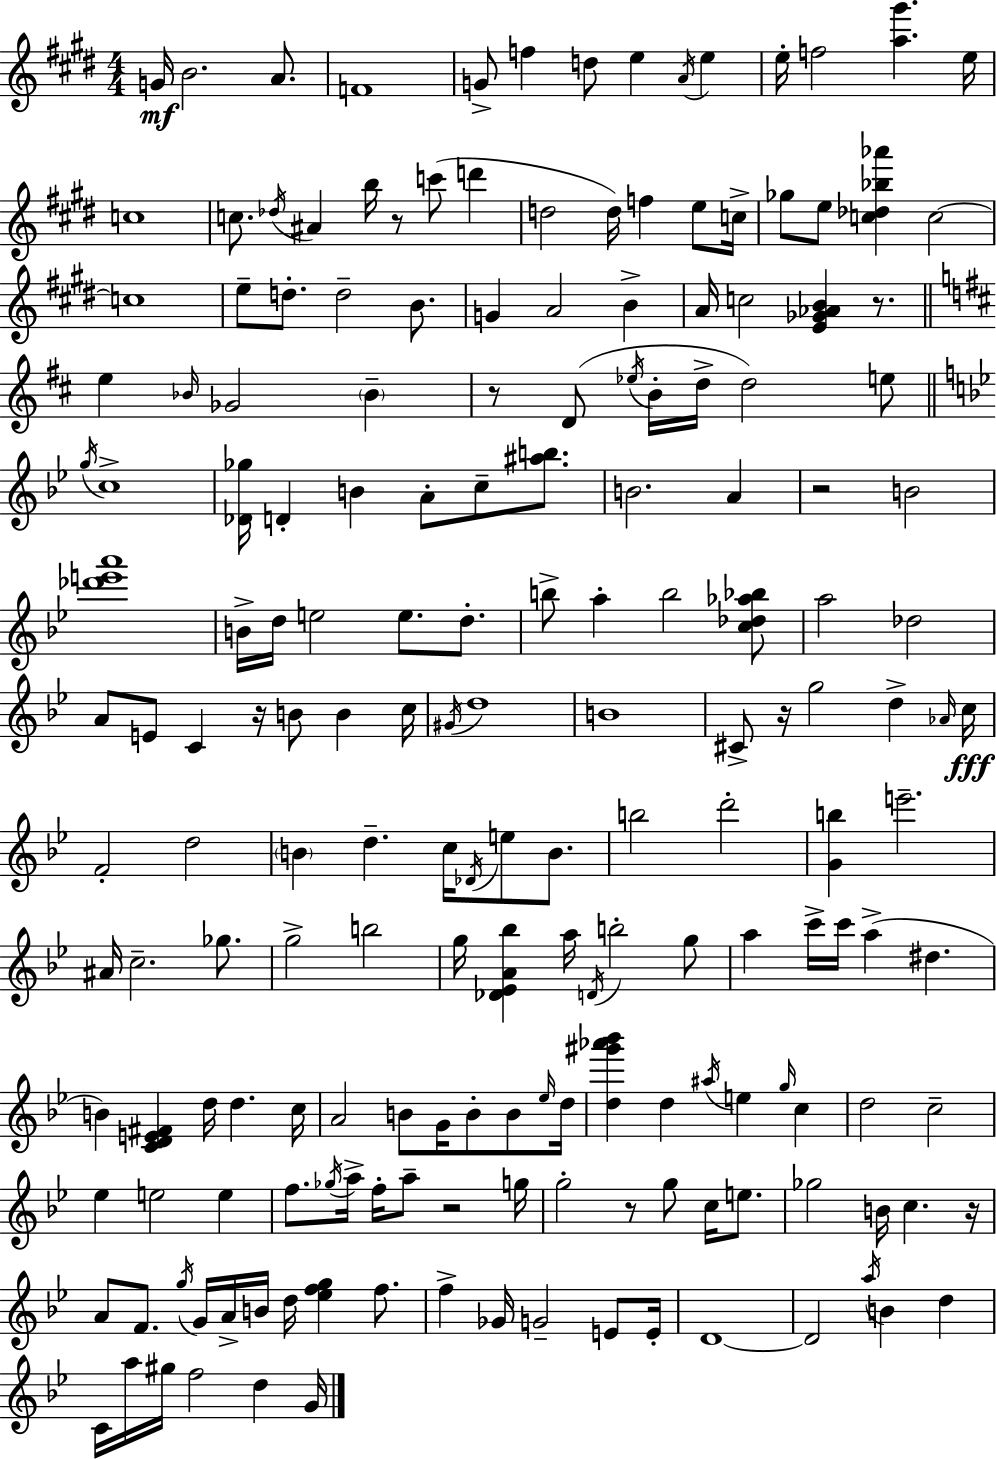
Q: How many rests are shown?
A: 9